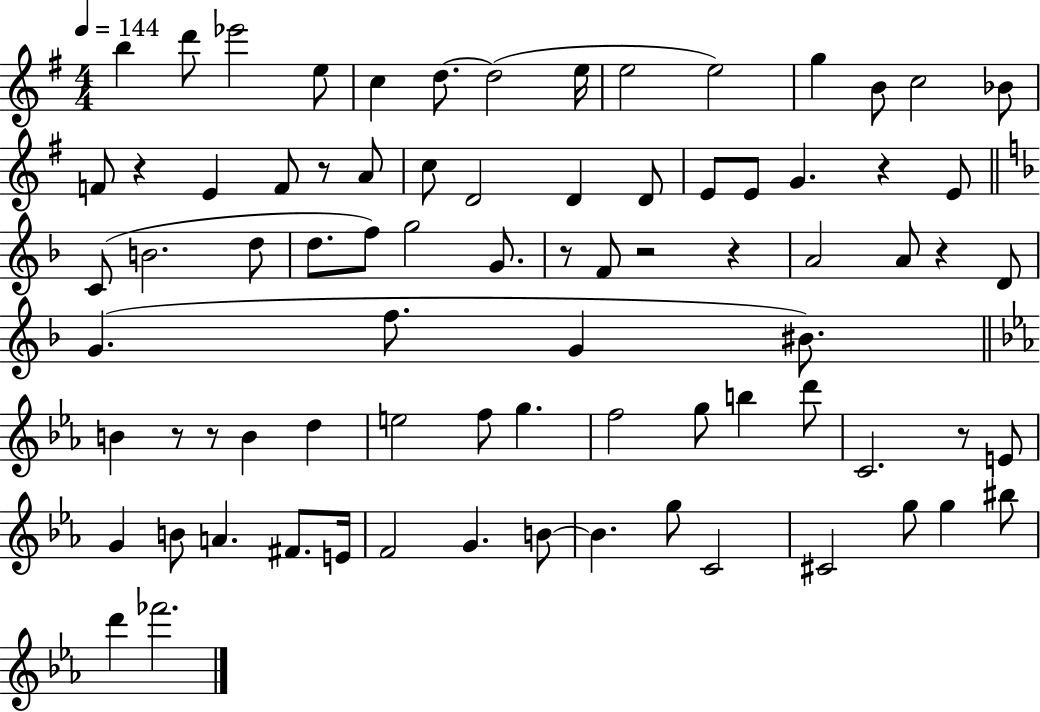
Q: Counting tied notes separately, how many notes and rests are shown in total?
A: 80